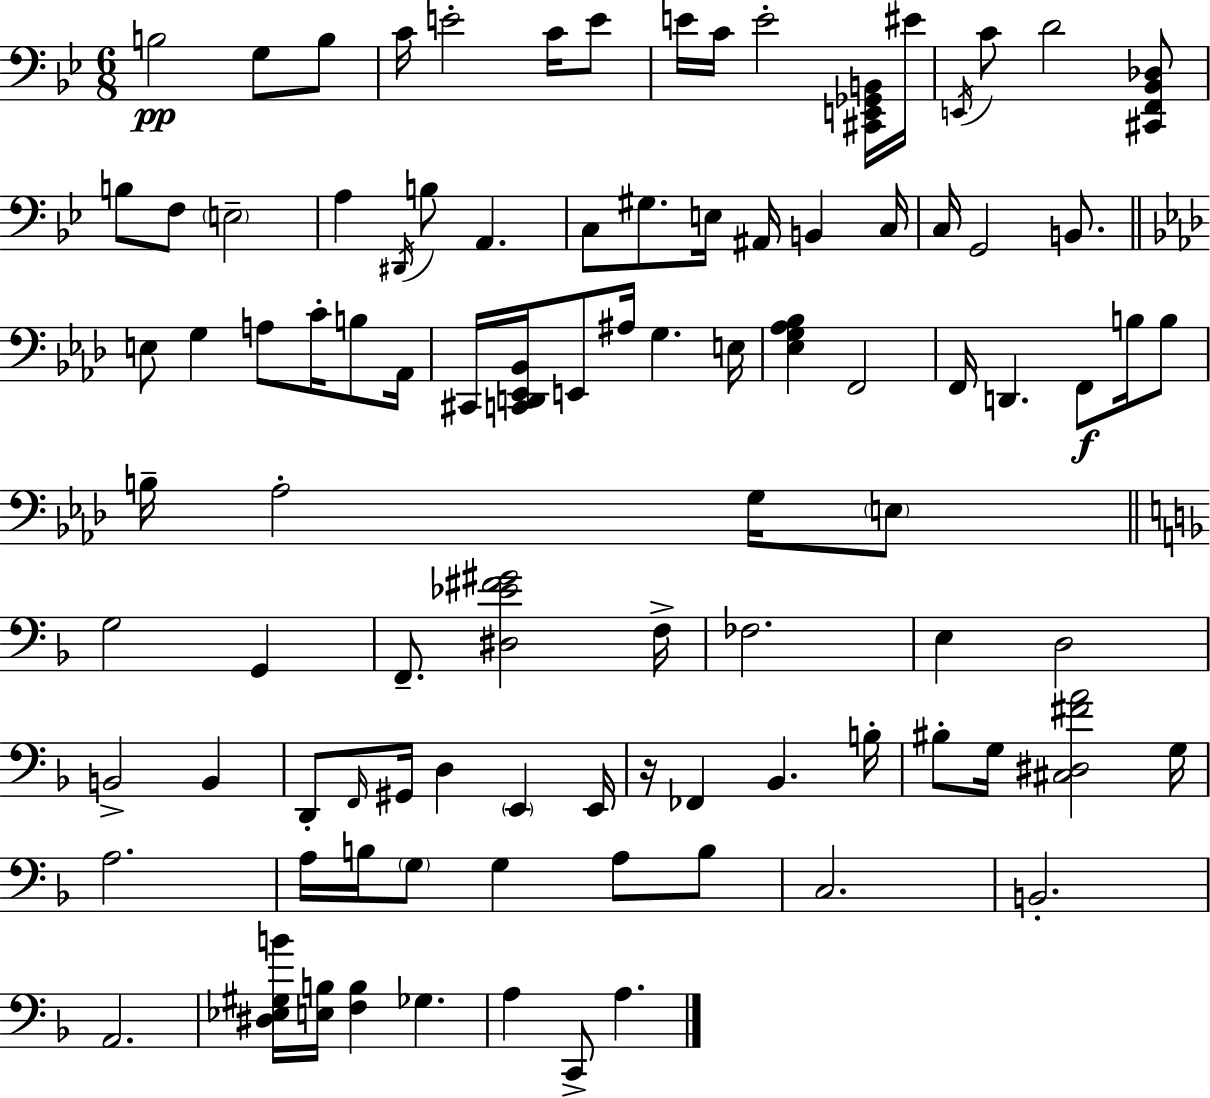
{
  \clef bass
  \numericTimeSignature
  \time 6/8
  \key bes \major
  b2\pp g8 b8 | c'16 e'2-. c'16 e'8 | e'16 c'16 e'2-. <cis, e, ges, b,>16 eis'16 | \acciaccatura { e,16 } c'8 d'2 <cis, f, bes, des>8 | \break b8 f8 \parenthesize e2-- | a4 \acciaccatura { dis,16 } b8 a,4. | c8 gis8. e16 ais,16 b,4 c16 | c16 g,2 b,8. | \break \bar "||" \break \key aes \major e8 g4 a8 c'16-. b8 aes,16 | cis,16 <c, d, ees, bes,>16 e,8 ais16 g4. e16 | <ees g aes bes>4 f,2 | f,16 d,4. f,8\f b16 b8 | \break b16-- aes2-. g16 \parenthesize e8 | \bar "||" \break \key f \major g2 g,4 | f,8.-- <dis ees' fis' gis'>2 f16-> | fes2. | e4 d2 | \break b,2-> b,4 | d,8-. \grace { f,16 } gis,16 d4 \parenthesize e,4 e,16 | r16 fes,4 bes,4. b16-. | bis8-. g16 <cis dis fis' a'>2 g16 | \break a2. | a16 b16 \parenthesize g8 g4 a8 b8 | c2. | b,2.-. | \break a,2. | <dis ees gis b'>16 <e b>16 <f b>4 ges4. | a4 c,8-> a4. | \bar "|."
}